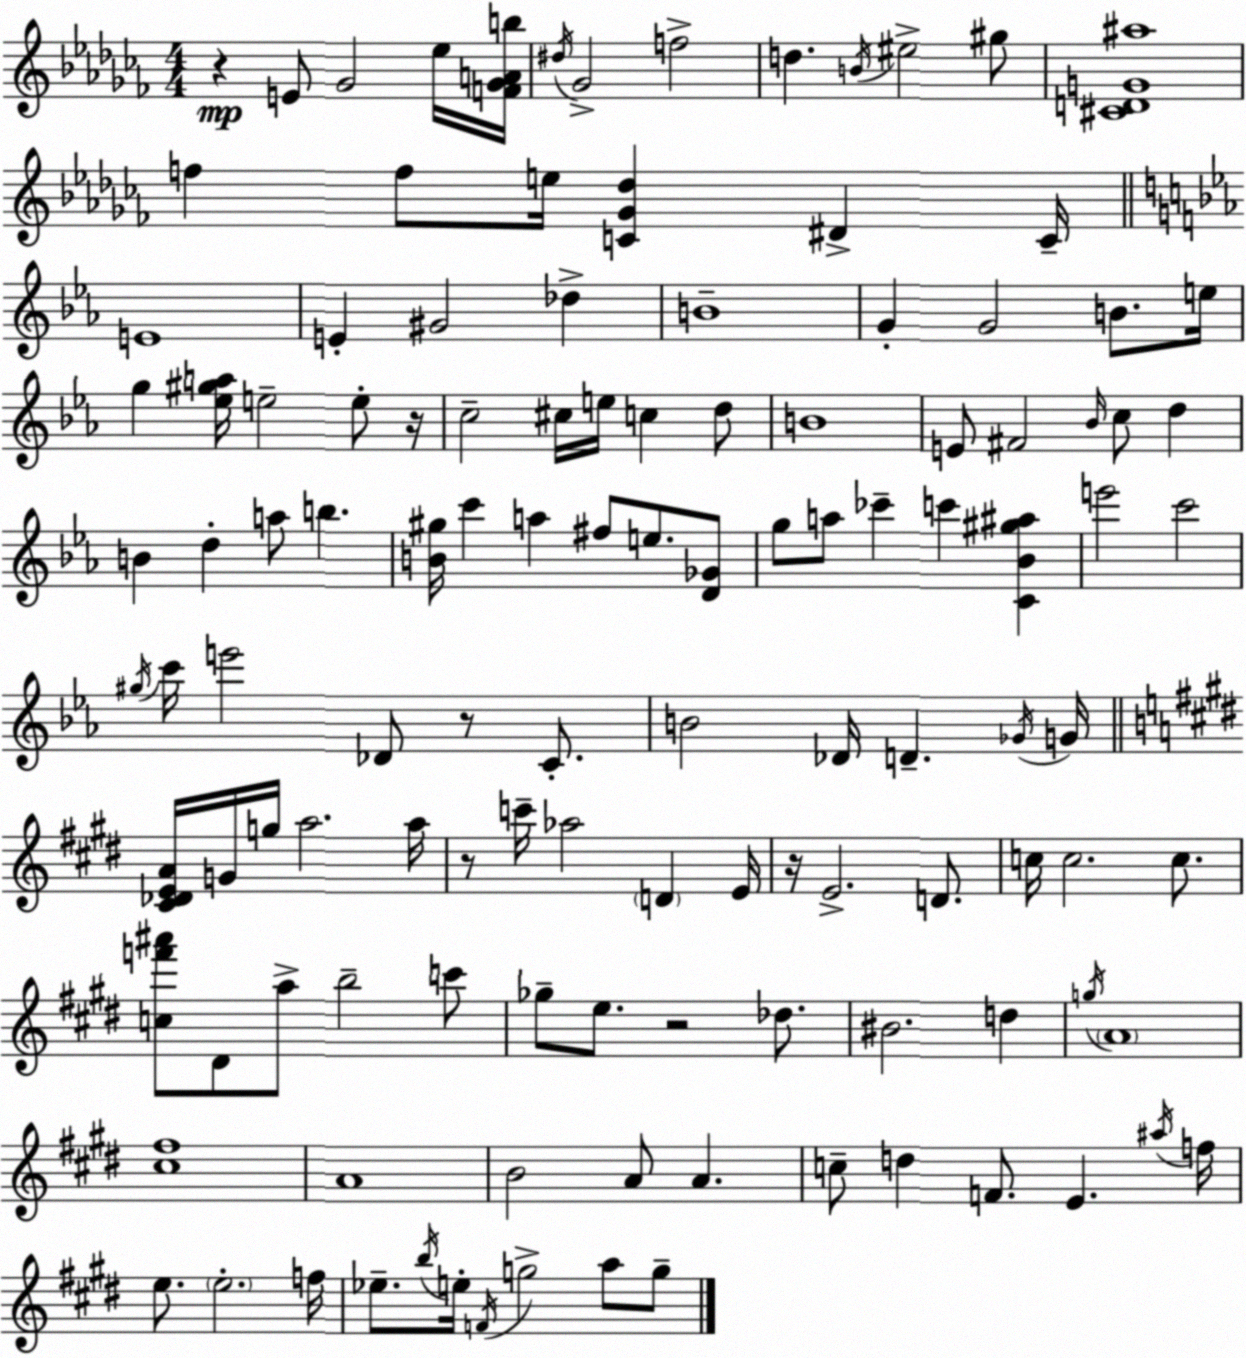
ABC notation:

X:1
T:
M:4/4
L:1/8
K:Abm
!mp!z2 =E G4 _e/2 [=FG=A=b]/2 | {/^d/2} !accent!G4 !accent!=f4 | =d3 {/=B/2} !accent!^e4 ^g | [^C=D=G^a]8 |
=f2 =f =e/2 [=CGd]2 !accent!^D2 !tenuto!=C/2 ||
K:Eb
=E8 | .=E2 ^G4 !accent!_d2 | !tenuto!=B8 | .G2 G4 =B3/2 =e/2 |
g2 [e^g=a]/2 !tenuto!=e4 .=e z/2 | !tenuto!c4 ^c/2 =e/2 =c2 d | =B8 | =E ^F4 {B/2} c d2 |
=B2 .d2 =a =b3 | [=B^g]/2 c'2 =a2 ^f =e3/2 [D_G] | g =a !tenuto!_c'2 =c'2 [=CB^g^a]2 | =e'4 c'4 |
{/^g/2} c'/2 =e'4 _D z .C3/2 | =B4 _D/2 !tenuto!=D3 {/_G/2} =G/2 ||
K:E
[C_DEA]/2 =G/2 =g/2 a6 a/2 | z !tenuto!=c'/2 _a4 =D2 E/2 | z/2 !accent!E6 =D3/2 | =c/2 =c6 =c3/2 |
[=c=f'^a'] D !accent!=a !tenuto!b4 =c' | !tenuto!_g e3/2 z4 _d3/2 | ^B6 =d2 | {/=g/2} A8 |
[cf]8 | A8 | B4 A A3 | !tenuto!=c =d2 =F3/2 E3 {/^a/2} =f/2 |
e3/2 .e6 =f/2 | !tenuto!_e3/2 {/b/2} .=e/2 {/=F/2} !accent!=g4 a !tenuto!=g |]